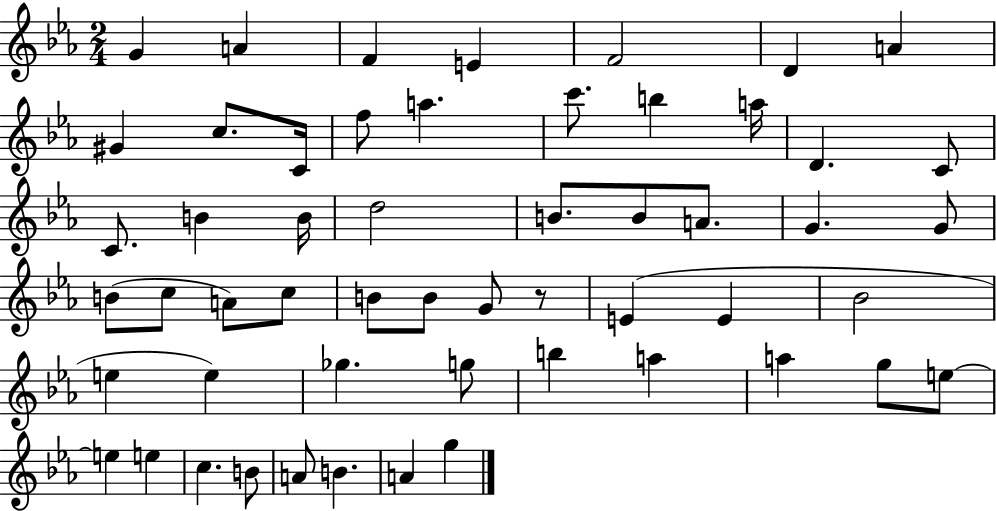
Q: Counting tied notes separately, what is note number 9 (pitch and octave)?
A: C5